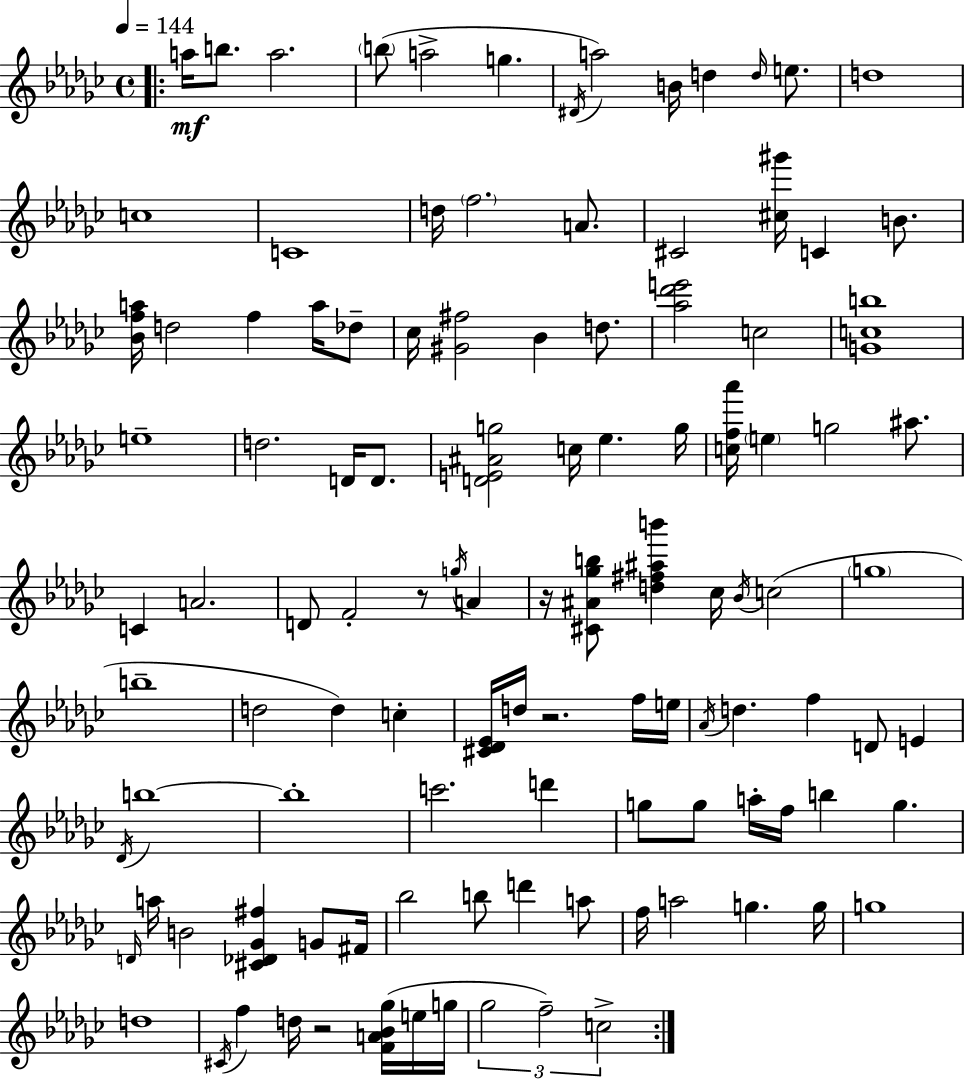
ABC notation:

X:1
T:
M:C
L:1/8
Q:1/4=144
K:Ebm
|: !mf!=a/2 =b3/2 =a6 | (=b !accent!=a4 =g3 | {/^D/2} =a4) =B/2 =d2 {=d/2} =e3/2 | =d8 |
=c8 | =C8 | =d/2 f6 =A3/2 | ^C4 [^c^g']/2 =C2 =B3/2 |
[Bf=a]/2 =d4 f2 =a/2 !tenuto!_d | c/2 [^G^f]4 B2 =d3/2 | [ad'=e']4 =c4 | [=G=c=b]8 |
!tenuto!=e8 | =d6 =D/2 =D3/2 | [=D=E^A=g]4 =c/2 _e3 =g/2 | [=cfa']/2 =e2 =g4 ^a3/2 |
=C2 =A6 | =D .F4 z {/=g/2} =A2 | z/2 [^C^Ag=b] [=d^f^a=b']2 _c/2 {/_B/2} (=c4 | =g8 |
!tenuto!=b8 | =d4 =d2) .=c2 | [^CDE]/2 =d/2 z6 f/2 =e/2 | {/A/2} =d3 f2 =D =E2 |
{/D/2} =b8- | .=b8 | =c'6 =d'2 | =g =g .=a/2 f/2 =b2 =g3 |
{=D/2} =a/2 =B4 [^C_DG^f]2 =G ^F/2 | b4 =b =d'2 =a | f/2 =a4 =g3 =g/2 | =g8 |
=d8 | {/^C/2} f2 =d/2 z4 ([F=ABg]/2 =e/2 =g/2 | (3g4 !tenuto!f4) !accent!=c4 :|